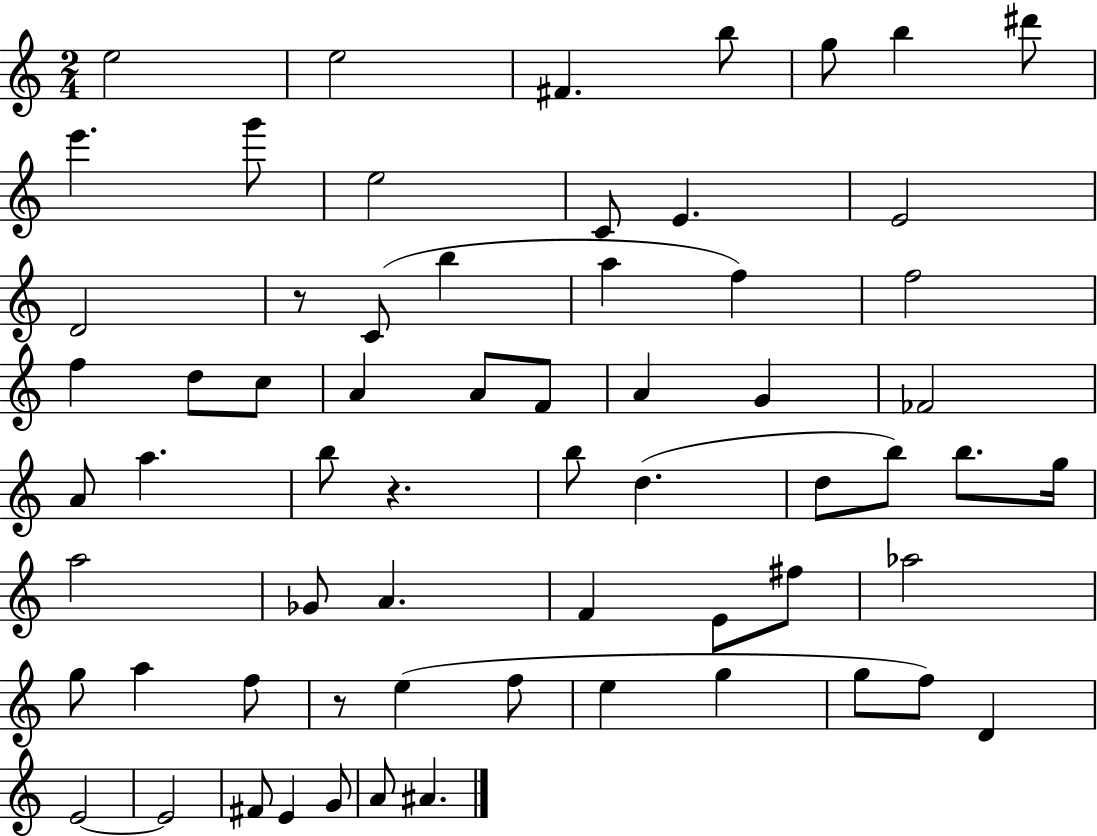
{
  \clef treble
  \numericTimeSignature
  \time 2/4
  \key c \major
  e''2 | e''2 | fis'4. b''8 | g''8 b''4 dis'''8 | \break e'''4. g'''8 | e''2 | c'8 e'4. | e'2 | \break d'2 | r8 c'8( b''4 | a''4 f''4) | f''2 | \break f''4 d''8 c''8 | a'4 a'8 f'8 | a'4 g'4 | fes'2 | \break a'8 a''4. | b''8 r4. | b''8 d''4.( | d''8 b''8) b''8. g''16 | \break a''2 | ges'8 a'4. | f'4 e'8 fis''8 | aes''2 | \break g''8 a''4 f''8 | r8 e''4( f''8 | e''4 g''4 | g''8 f''8) d'4 | \break e'2~ | e'2 | fis'8 e'4 g'8 | a'8 ais'4. | \break \bar "|."
}